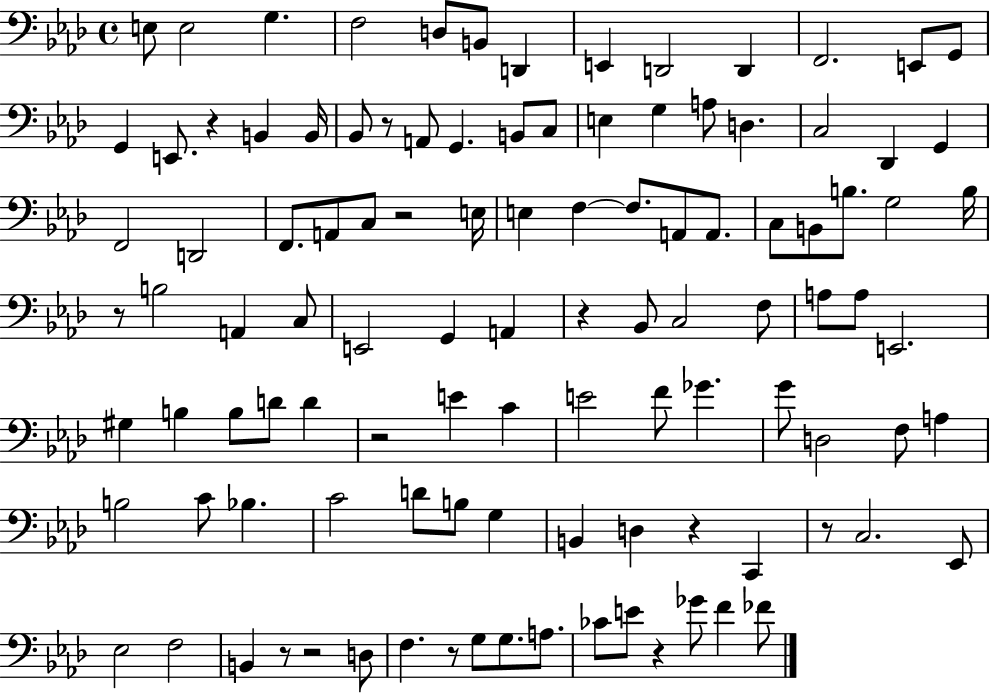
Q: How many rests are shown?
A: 12